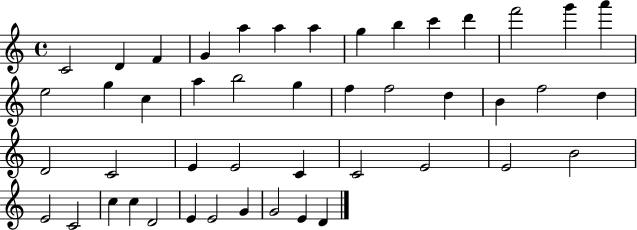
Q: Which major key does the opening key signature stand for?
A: C major